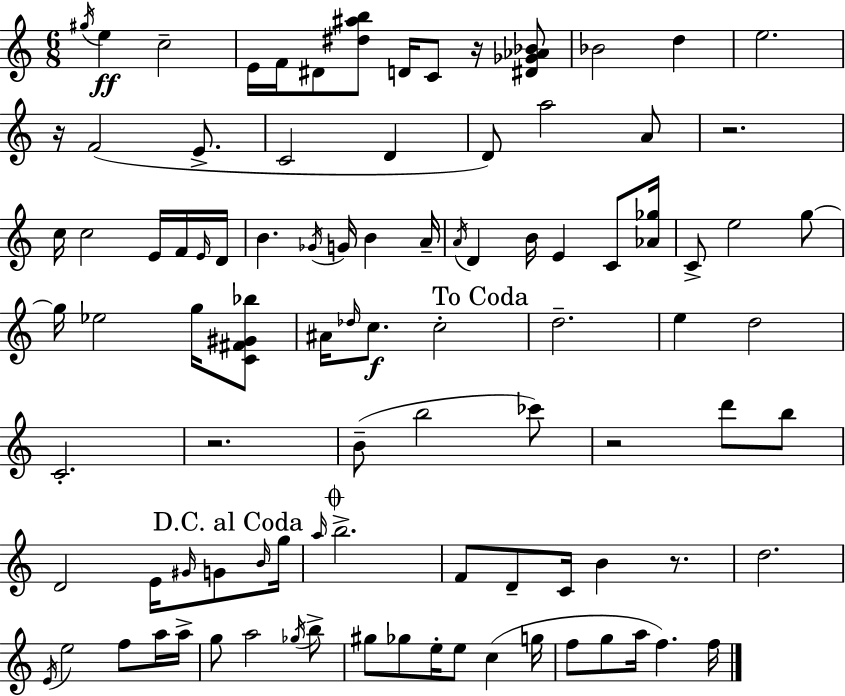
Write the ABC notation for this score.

X:1
T:
M:6/8
L:1/8
K:Am
{/^g/2} !ff!e2 !tenuto!c4 | E/2 F/2 ^D [^d^ab] =D/2 C z/2 [^D_G_A_B] | _B4 d2 | e6 |
z/2 (F4 !accent!E3/2 | C4 D2 | D) a4 A | z6 |
c/2 c4 E/2 F/2 {E/2} D/2 | B3 {/_G/2} =G/2 B2 !tenuto!A/2 | {/A/2} D2 B/2 E2 C [_A_g]/2 | !accent!C e4 g- |
g/2 _e4 g/2 [C^F^G_b] | ^A/2 {_d/2} !f!c3/2 .c4 "^To Coda"| !tenuto!d6 | e2 d4 |
.C6 | z6 | (!tenuto!B b4 _c') | z4 d' b |
D4 E/2 {^G/2} =G {B/2} =g/2 "^D.C. al Coda"| {a/2} !coda!!accent!b6 | F !tenuto!D C/2 B2 z3/2 | d6 |
{/E/2} e4 f a/2 !accent!a/2 | g a4 {/_g/2} !accent!b | ^g _g .e/2 e (c2 =g/2 | f g a/2 f3) f/2 |]